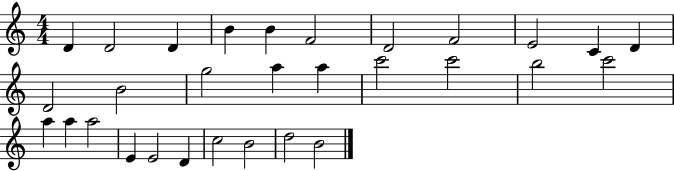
{
  \clef treble
  \numericTimeSignature
  \time 4/4
  \key c \major
  d'4 d'2 d'4 | b'4 b'4 f'2 | d'2 f'2 | e'2 c'4 d'4 | \break d'2 b'2 | g''2 a''4 a''4 | c'''2 c'''2 | b''2 c'''2 | \break a''4 a''4 a''2 | e'4 e'2 d'4 | c''2 b'2 | d''2 b'2 | \break \bar "|."
}